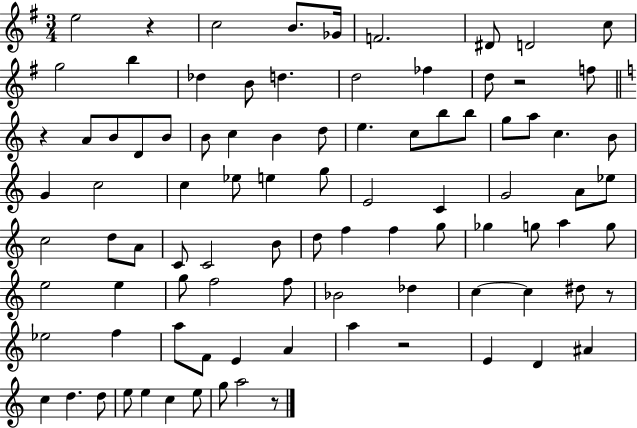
X:1
T:
M:3/4
L:1/8
K:G
e4 z2 | c4 B3/2 _G/2 | =F6 | ^D =D4 c |
g4 b2 | _d2 B =d3 | d4 _f2 | d z4 =f ||
K:Am
z2 A B D B | B c2 B2 d | e3 c b b | g a c3 B |
G2 c4 | c2 _e =e2 g | E4 C2 | G4 A _e |
c4 d A | C C4 B | d f2 f2 g | _g2 =g a2 =g |
e4 e2 | g f4 f | _B4 _d2 | c2- c2 ^d z |
_e4 f2 | a F E2 A2 | a2 z4 | E2 D2 ^A2 |
c2 d3 d | e e2 c2 e | g a4 z |]